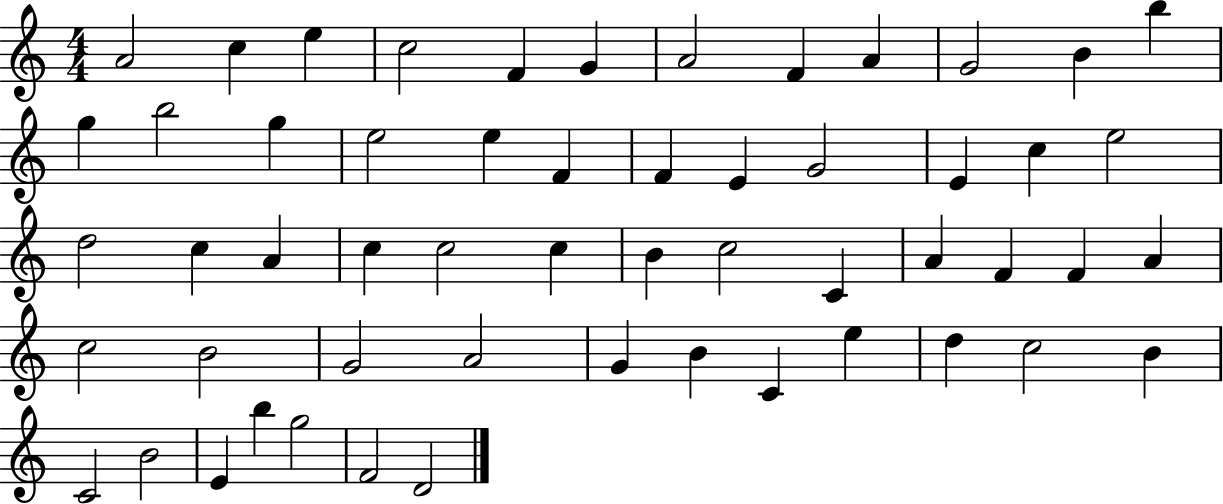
A4/h C5/q E5/q C5/h F4/q G4/q A4/h F4/q A4/q G4/h B4/q B5/q G5/q B5/h G5/q E5/h E5/q F4/q F4/q E4/q G4/h E4/q C5/q E5/h D5/h C5/q A4/q C5/q C5/h C5/q B4/q C5/h C4/q A4/q F4/q F4/q A4/q C5/h B4/h G4/h A4/h G4/q B4/q C4/q E5/q D5/q C5/h B4/q C4/h B4/h E4/q B5/q G5/h F4/h D4/h